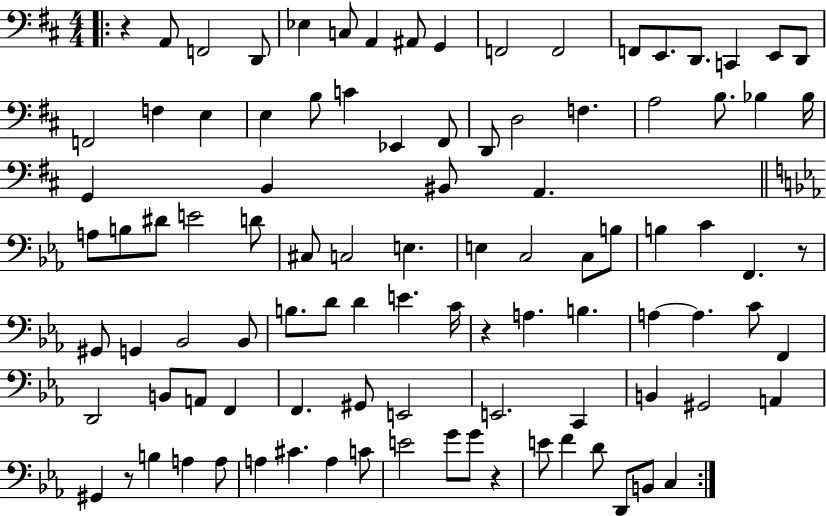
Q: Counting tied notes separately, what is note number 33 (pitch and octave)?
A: B2